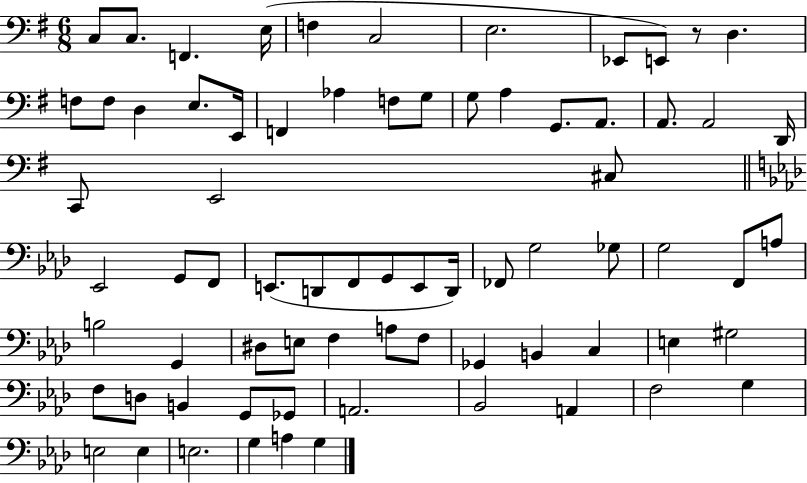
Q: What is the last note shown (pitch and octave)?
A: G3